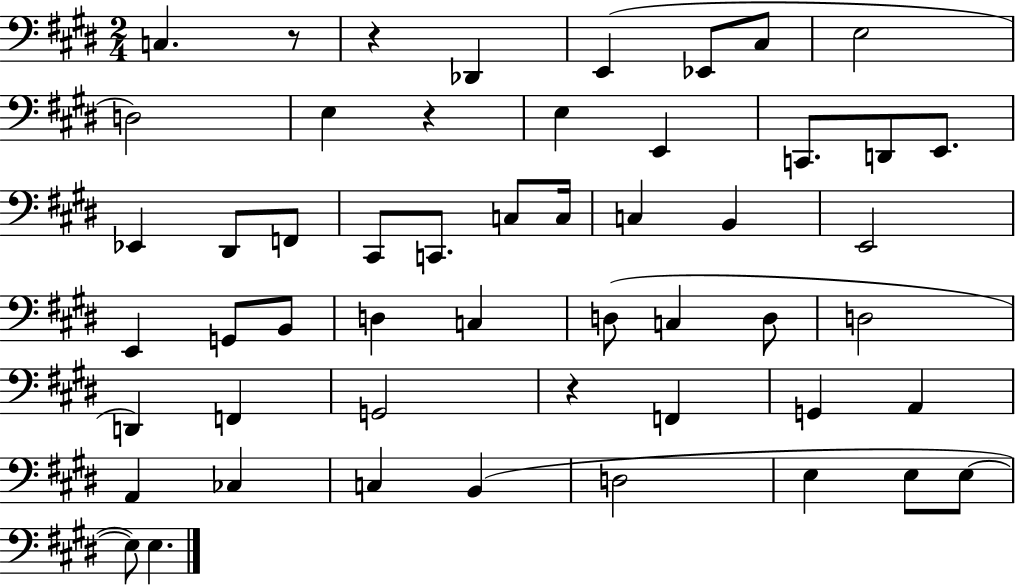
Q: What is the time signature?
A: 2/4